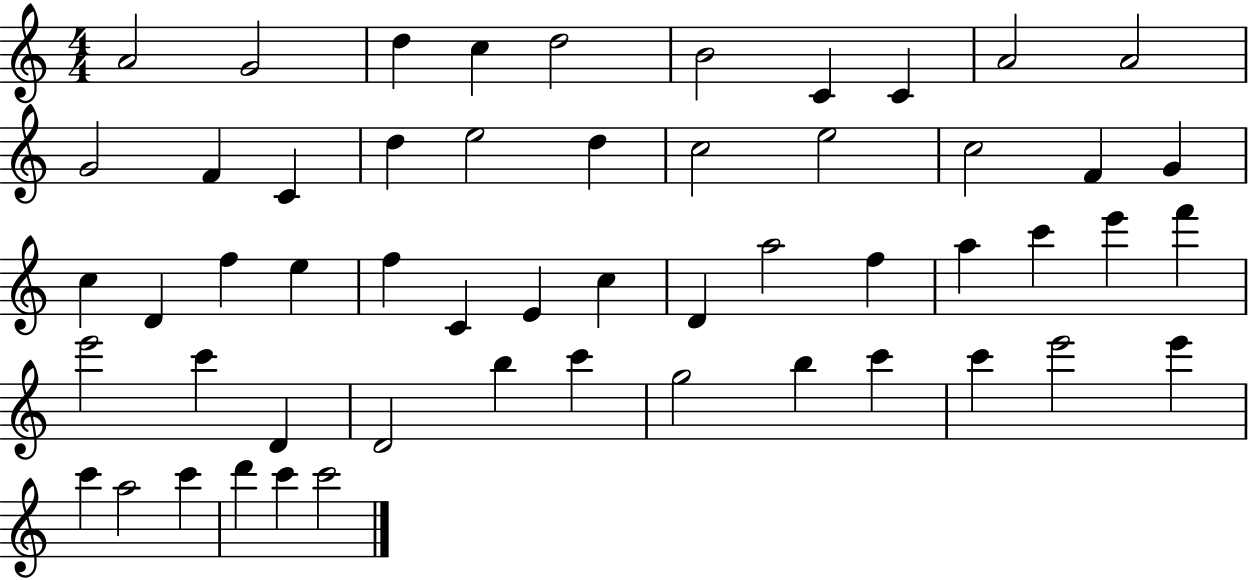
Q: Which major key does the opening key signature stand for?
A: C major